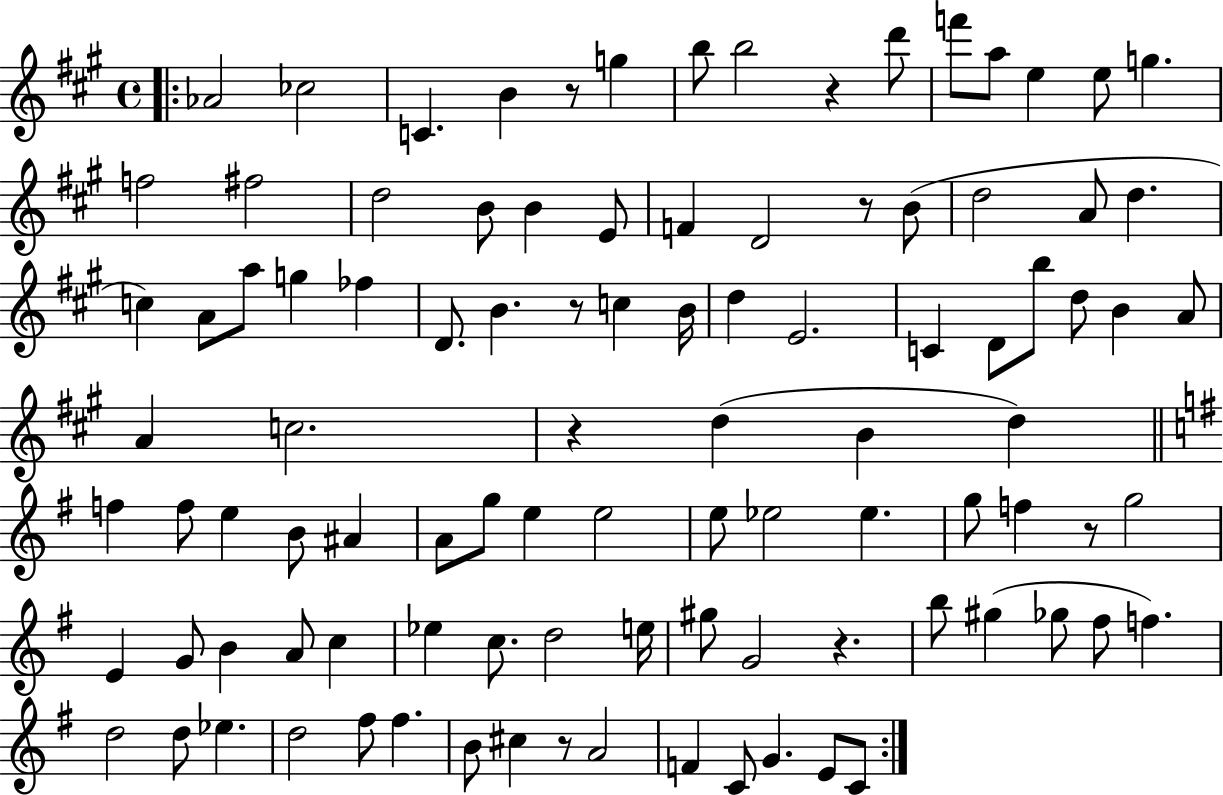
X:1
T:
M:C
L:1/8
K:A
|: _A4 _c4 | =C3 B2 z =g2 | b b4 z2 d' | =f' a e2 e =g3 |
=f4 ^f4 | d4 B B2 E | =F2 D4 z (B | d4 A d3 |
=c2) A a =g2 _f2 | D3/2 B3 z =c2 B/2 | d2 E6 | =C2 D b d B2 A |
A2 =c6 | z2 (d2 B2 d2) ||
K:Em
=f2 =f e2 B ^A2 | A g e2 e4 | e _e4 _e3 | g =f2 z g4 |
E2 G B2 A c2 | _e2 c3/2 d4 =e/2 | ^g =G4 z3 | b (^g2 _g f =f3) |
d4 d _e3 | d4 f f3 | B ^c2 z A4 | =F2 C G3 E C :|